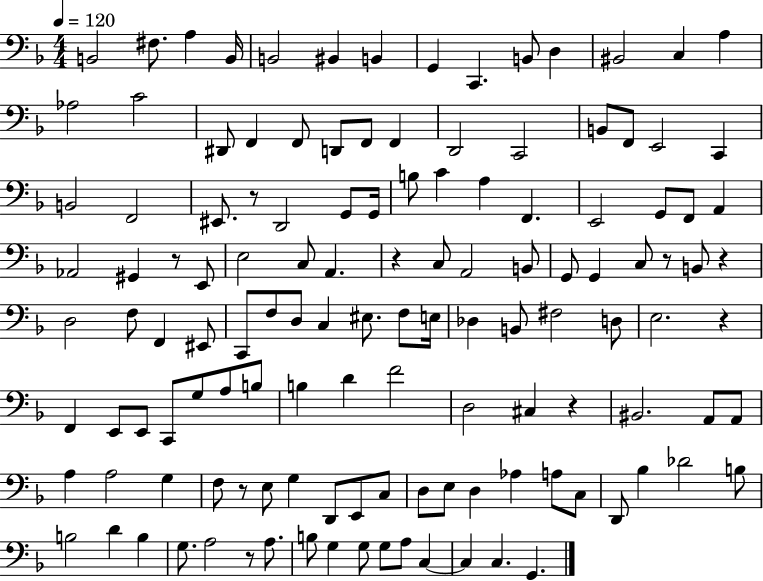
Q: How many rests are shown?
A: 9